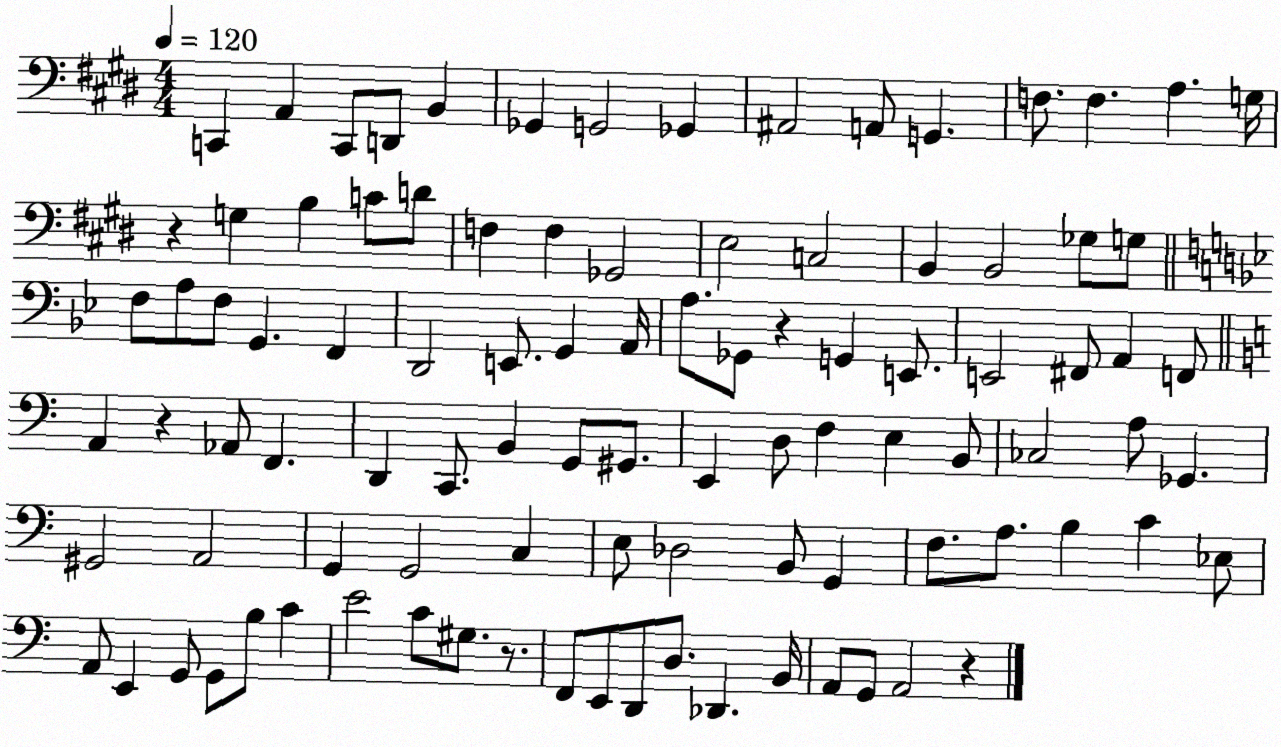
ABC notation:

X:1
T:
M:4/4
L:1/8
Q:1/4=120
K:E clef=bass
=C,,2 A,,2 =C,, =D,, B,,2 | _G,,2 =G,,4 _G,,2 | ^A,,4 =A,, =G,,3 | =F,3/2 =F,3 A,3 =G,/2 |
z2 =G,2 B,2 =C =D | =F,2 =F,2 _G,,4 | E,4 =C,4 | B,,2 B,,4 _G, =G, ||
K:Bb clef=bass
F, A, F, G,,3 F,,2 | D,,4 =E,,3/2 G,,2 A,,/2 | A,3/2 _G,, z2 =G,,2 =E,,3/2 | =E,,4 ^F,, A,,2 =F,, ||
K:C clef=bass
A,,2 z2 _A,, F,,3 | D,,2 C,,3/2 B,,2 G,, ^G,,3/2 | E,,2 D, F,2 E,2 B,, | _C,4 A, _G,,3 |
^G,,4 A,,4 | G,,2 G,,4 C,2 | E, _D,4 B,, G,,2 | F,3/2 A,3/2 B,2 C2 _E, |
A,, E,,2 G,, G,, B, C2 | E4 C ^G,3/2 z3/2 | F,, E,, D,, D,3/2 _D,,3 B,,/2 | A,, G,, A,,4 z2 |]